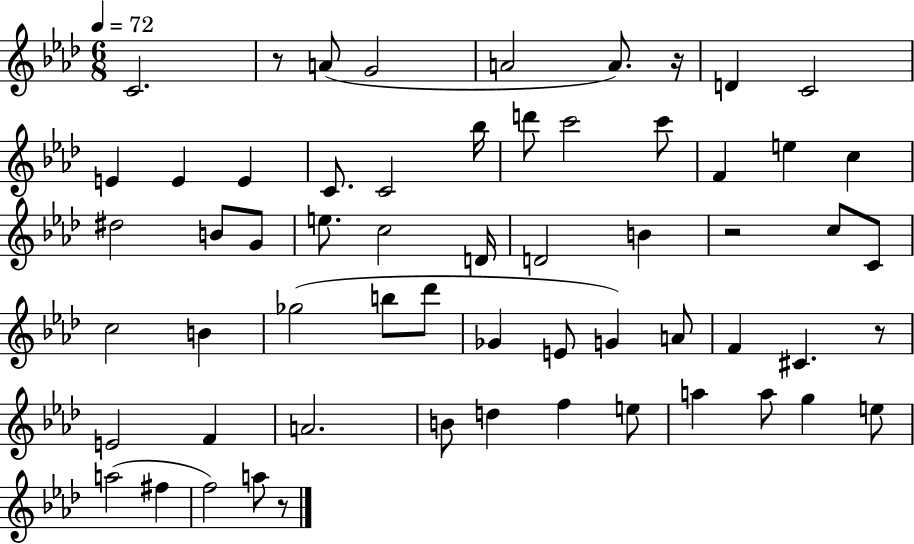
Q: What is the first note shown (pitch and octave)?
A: C4